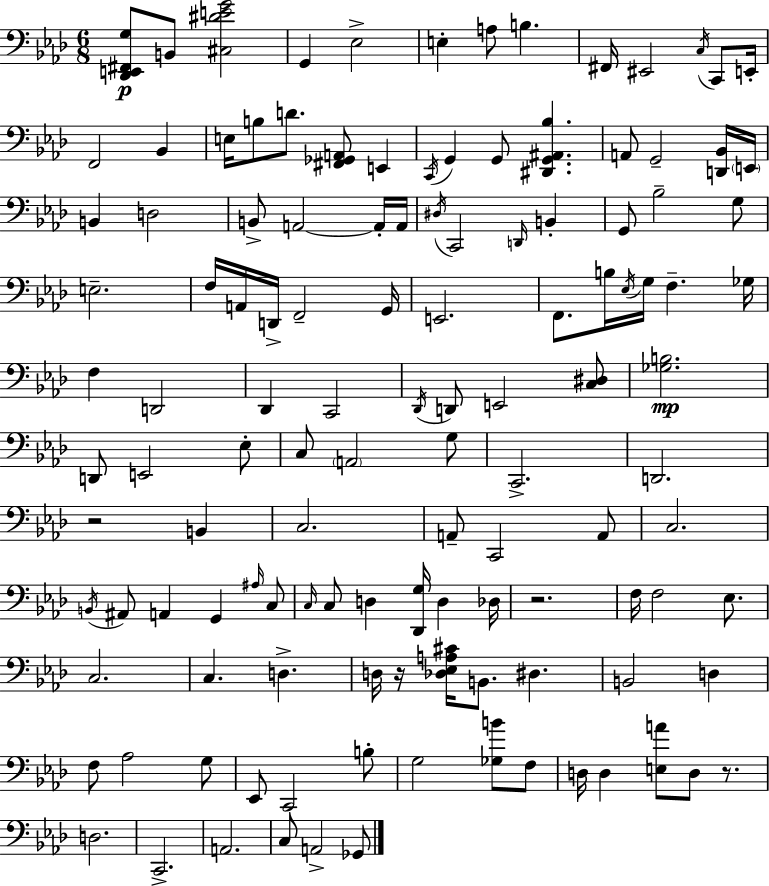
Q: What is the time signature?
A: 6/8